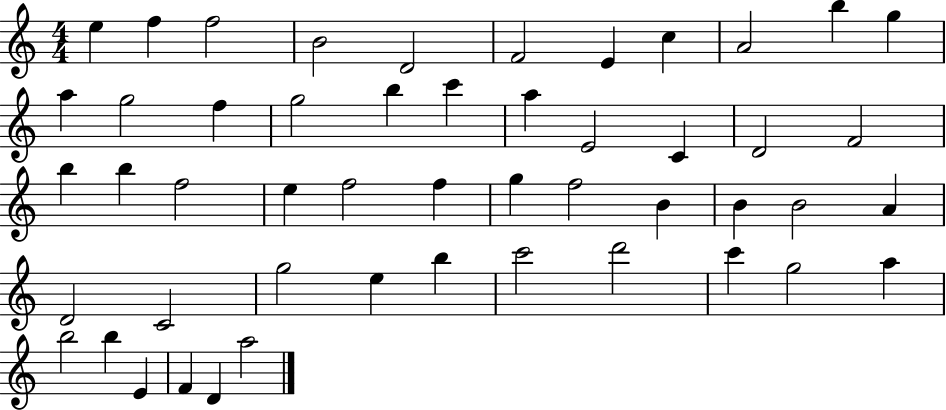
{
  \clef treble
  \numericTimeSignature
  \time 4/4
  \key c \major
  e''4 f''4 f''2 | b'2 d'2 | f'2 e'4 c''4 | a'2 b''4 g''4 | \break a''4 g''2 f''4 | g''2 b''4 c'''4 | a''4 e'2 c'4 | d'2 f'2 | \break b''4 b''4 f''2 | e''4 f''2 f''4 | g''4 f''2 b'4 | b'4 b'2 a'4 | \break d'2 c'2 | g''2 e''4 b''4 | c'''2 d'''2 | c'''4 g''2 a''4 | \break b''2 b''4 e'4 | f'4 d'4 a''2 | \bar "|."
}